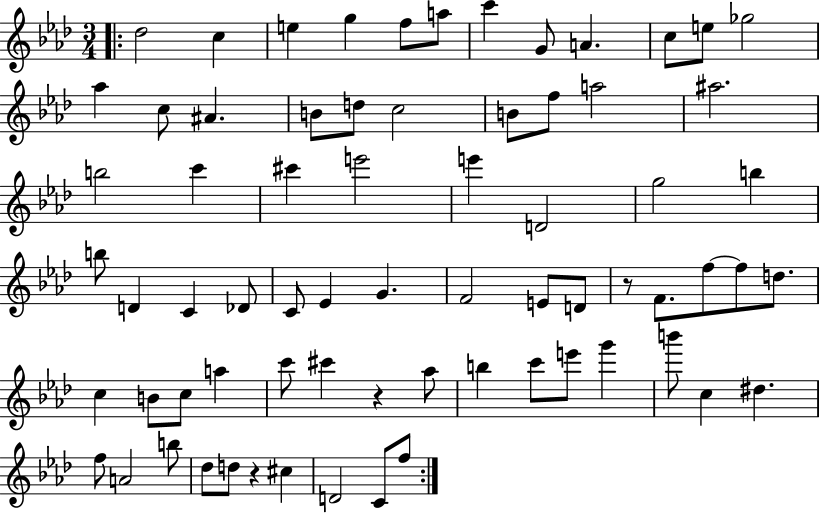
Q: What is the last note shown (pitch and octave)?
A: F5